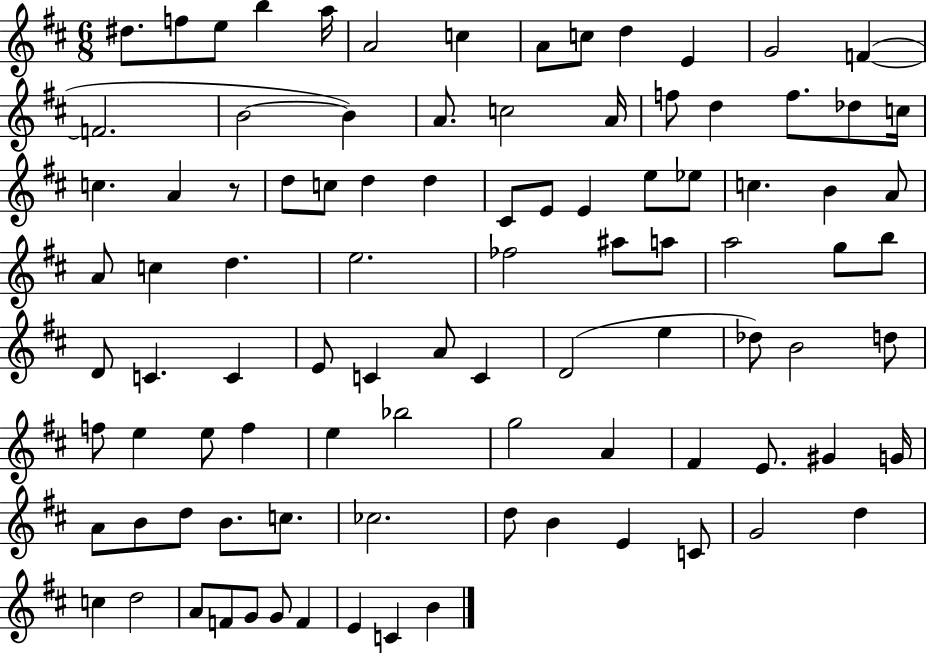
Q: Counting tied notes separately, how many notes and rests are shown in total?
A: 95